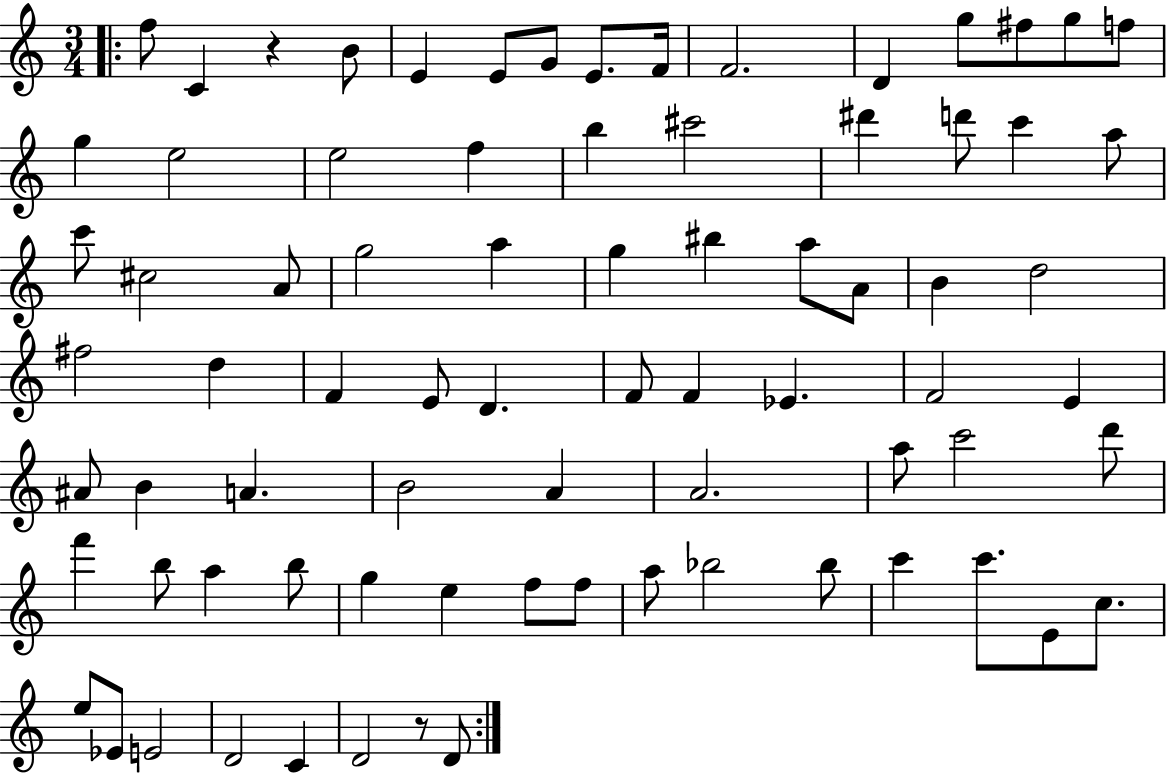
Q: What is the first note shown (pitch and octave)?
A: F5